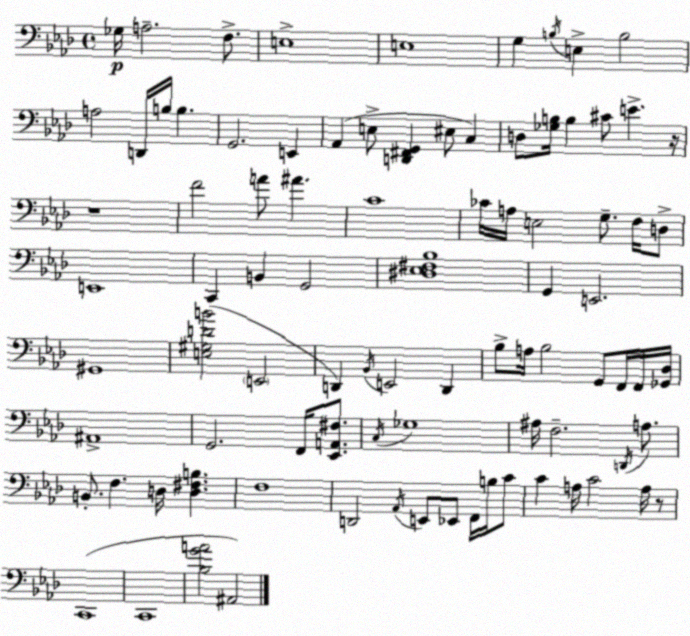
X:1
T:
M:C
L:1/8
K:Fm clef=bass
!p!_G,/2 !tenuto!=A,6 !accent!F,3/2 | !accent!=E,8 | =E,8 | G,2 {/=B,/2} !accent!=E,2 =B,4 |
=A,4 =D,,/2 =B,/2 =B,3 | G,,6 =E,,2 | (A,,2 !accent!=E, [=D,,^F,,G,,]2 ^E, C,2) | =D, [_G,=B,]/2 =B,2 ^C !accent!=E3 z/2 |
z8 | F4 =A ^A3 | C8 | _C/2 =A,/2 =E,4 !tenuto!G,3/2 F,/2 !accent!=D, |
=E,,8 | C,,2 =B,,2 G,,4 | [^D,E,^F,B,]8 | G,,2 =E,,6 |
^G,,8 | ([=E,^G,=D=B]4 =E,,4 | =D,,2) {/B,,/2} =E,,4 =D,,2 | !accent!B, =A,/2 B,4 G,, F,,/2 F,,/2 [_G,,D,]/2 |
!accent!^A,,8 | G,,6 F,,/2 [E,,=A,,^F,]3/2 | {/C,/2} _G,8 | ^A,/2 !tenuto!F,6 {/=D,,/2} =A,3/2 |
.=B,,3/2 F,3 =D,/2 [=D,^F,=B,]3 | F,8 | =D,,4 {/A,,/2} =E,, _E,, F,,/2 =B,/2 C | C2 =A,/2 C4 =A,/2 z |
(C,,8 | C,,8 | [B,G=A]4 ^A,,4) |]